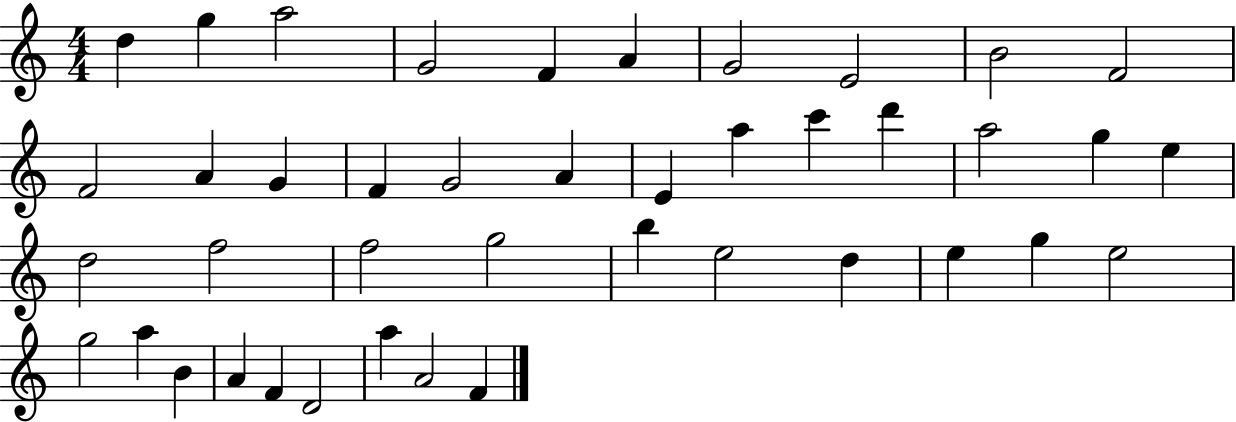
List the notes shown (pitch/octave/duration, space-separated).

D5/q G5/q A5/h G4/h F4/q A4/q G4/h E4/h B4/h F4/h F4/h A4/q G4/q F4/q G4/h A4/q E4/q A5/q C6/q D6/q A5/h G5/q E5/q D5/h F5/h F5/h G5/h B5/q E5/h D5/q E5/q G5/q E5/h G5/h A5/q B4/q A4/q F4/q D4/h A5/q A4/h F4/q